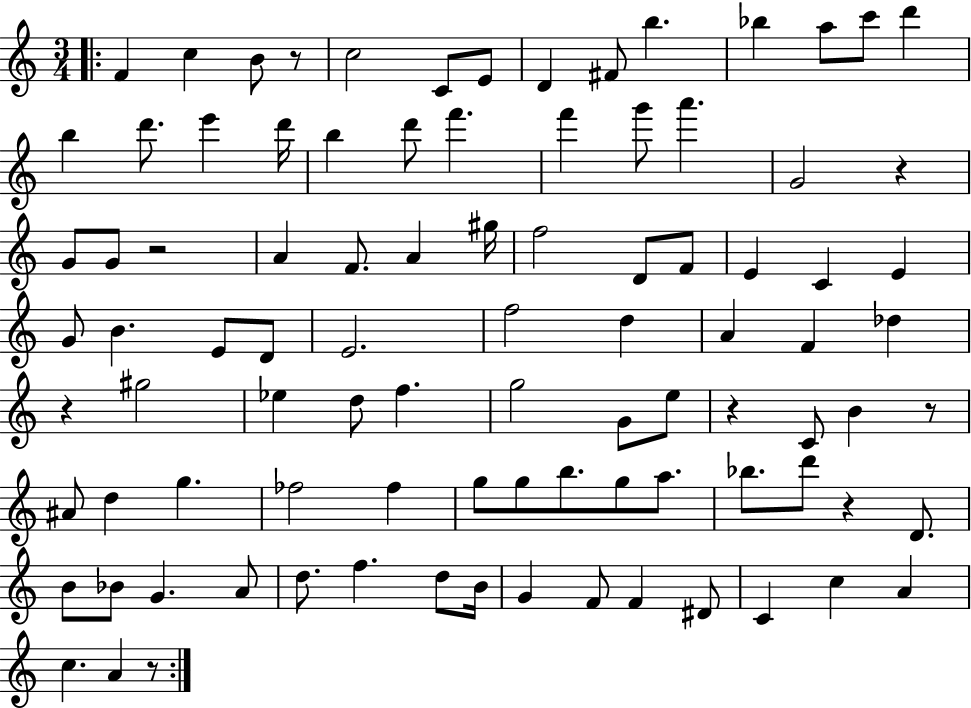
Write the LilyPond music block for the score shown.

{
  \clef treble
  \numericTimeSignature
  \time 3/4
  \key c \major
  \repeat volta 2 { \bar ".|:" f'4 c''4 b'8 r8 | c''2 c'8 e'8 | d'4 fis'8 b''4. | bes''4 a''8 c'''8 d'''4 | \break b''4 d'''8. e'''4 d'''16 | b''4 d'''8 f'''4. | f'''4 g'''8 a'''4. | g'2 r4 | \break g'8 g'8 r2 | a'4 f'8. a'4 gis''16 | f''2 d'8 f'8 | e'4 c'4 e'4 | \break g'8 b'4. e'8 d'8 | e'2. | f''2 d''4 | a'4 f'4 des''4 | \break r4 gis''2 | ees''4 d''8 f''4. | g''2 g'8 e''8 | r4 c'8 b'4 r8 | \break ais'8 d''4 g''4. | fes''2 fes''4 | g''8 g''8 b''8. g''8 a''8. | bes''8. d'''8 r4 d'8. | \break b'8 bes'8 g'4. a'8 | d''8. f''4. d''8 b'16 | g'4 f'8 f'4 dis'8 | c'4 c''4 a'4 | \break c''4. a'4 r8 | }
}